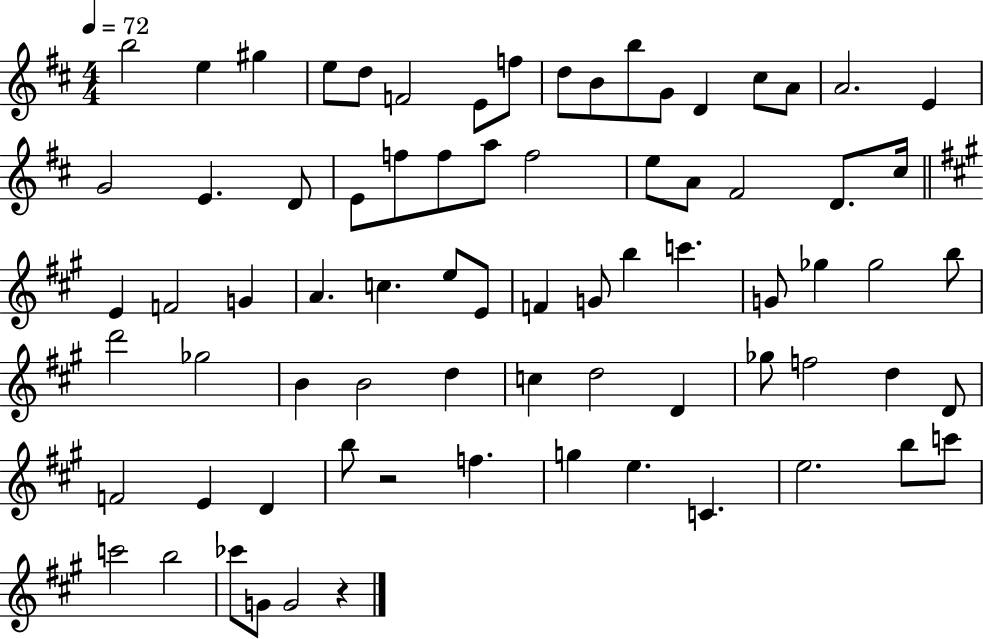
{
  \clef treble
  \numericTimeSignature
  \time 4/4
  \key d \major
  \tempo 4 = 72
  b''2 e''4 gis''4 | e''8 d''8 f'2 e'8 f''8 | d''8 b'8 b''8 g'8 d'4 cis''8 a'8 | a'2. e'4 | \break g'2 e'4. d'8 | e'8 f''8 f''8 a''8 f''2 | e''8 a'8 fis'2 d'8. cis''16 | \bar "||" \break \key a \major e'4 f'2 g'4 | a'4. c''4. e''8 e'8 | f'4 g'8 b''4 c'''4. | g'8 ges''4 ges''2 b''8 | \break d'''2 ges''2 | b'4 b'2 d''4 | c''4 d''2 d'4 | ges''8 f''2 d''4 d'8 | \break f'2 e'4 d'4 | b''8 r2 f''4. | g''4 e''4. c'4. | e''2. b''8 c'''8 | \break c'''2 b''2 | ces'''8 g'8 g'2 r4 | \bar "|."
}